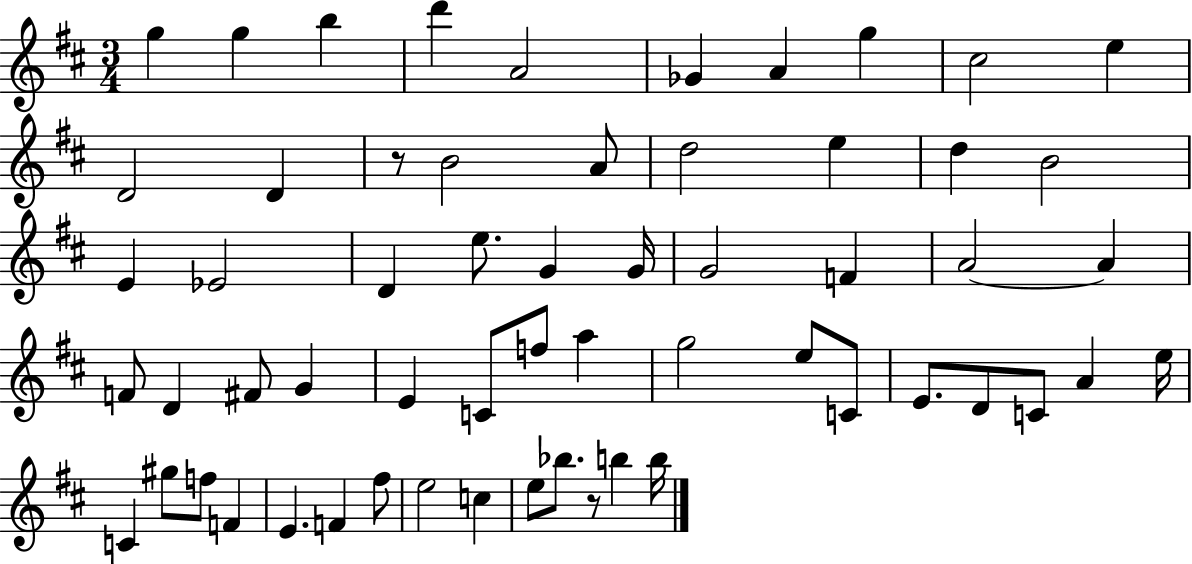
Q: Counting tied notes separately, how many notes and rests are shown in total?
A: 59